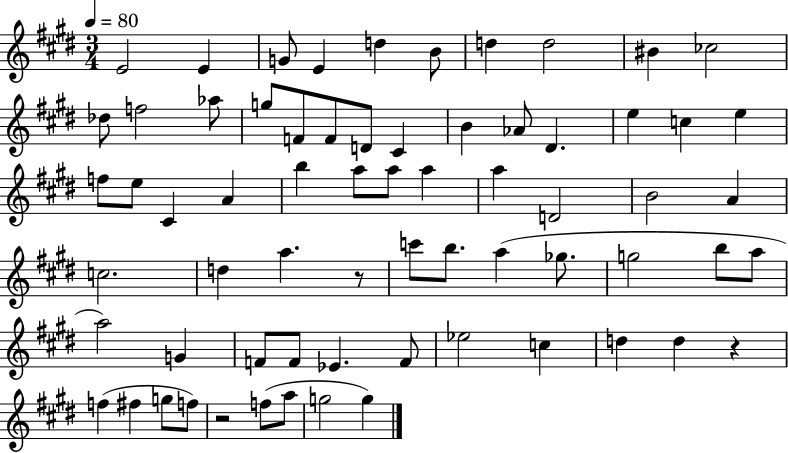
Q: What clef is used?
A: treble